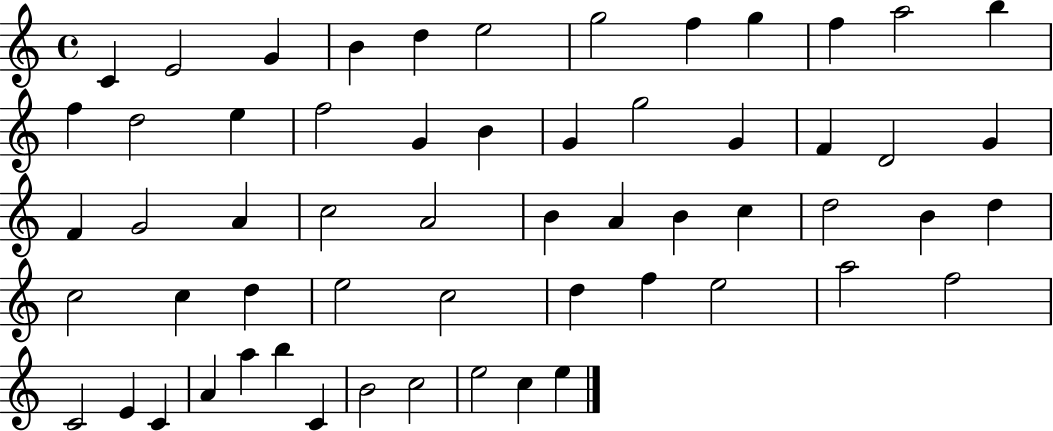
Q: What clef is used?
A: treble